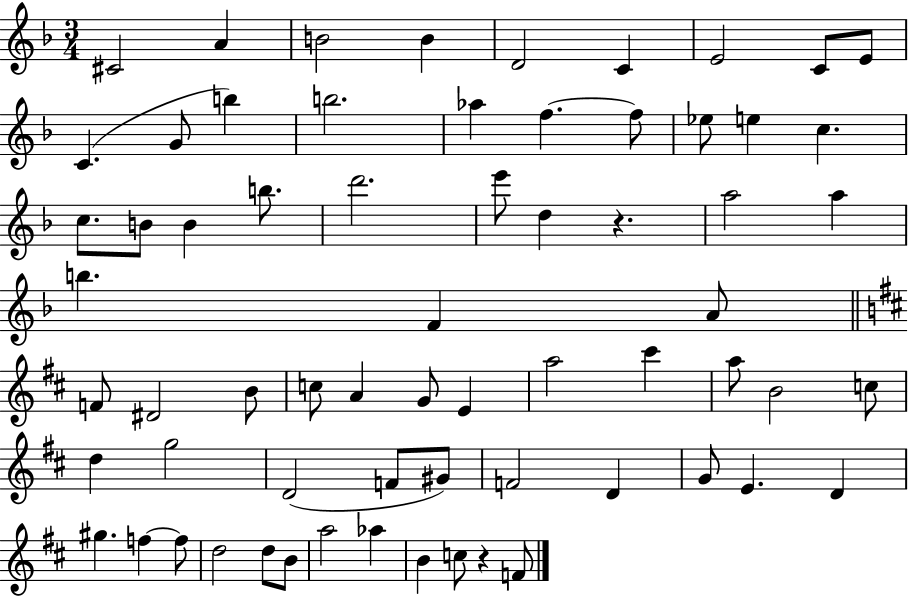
{
  \clef treble
  \numericTimeSignature
  \time 3/4
  \key f \major
  cis'2 a'4 | b'2 b'4 | d'2 c'4 | e'2 c'8 e'8 | \break c'4.( g'8 b''4) | b''2. | aes''4 f''4.~ f''8 | ees''8 e''4 c''4. | \break c''8. b'8 b'4 b''8. | d'''2. | e'''8 d''4 r4. | a''2 a''4 | \break b''4. f'4 a'8 | \bar "||" \break \key d \major f'8 dis'2 b'8 | c''8 a'4 g'8 e'4 | a''2 cis'''4 | a''8 b'2 c''8 | \break d''4 g''2 | d'2( f'8 gis'8) | f'2 d'4 | g'8 e'4. d'4 | \break gis''4. f''4~ f''8 | d''2 d''8 b'8 | a''2 aes''4 | b'4 c''8 r4 f'8 | \break \bar "|."
}